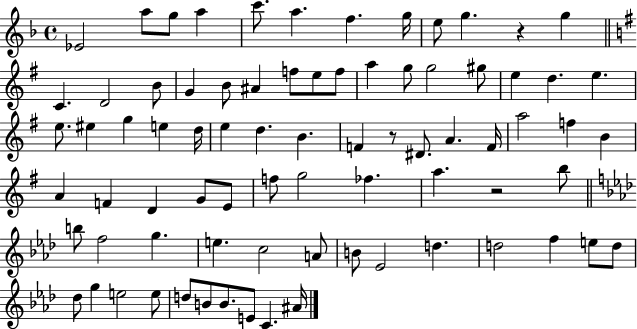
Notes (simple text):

Eb4/h A5/e G5/e A5/q C6/e. A5/q. F5/q. G5/s E5/e G5/q. R/q G5/q C4/q. D4/h B4/e G4/q B4/e A#4/q F5/e E5/e F5/e A5/q G5/e G5/h G#5/e E5/q D5/q. E5/q. E5/e. E#5/q G5/q E5/q D5/s E5/q D5/q. B4/q. F4/q R/e D#4/e. A4/q. F4/s A5/h F5/q B4/q A4/q F4/q D4/q G4/e E4/e F5/e G5/h Fb5/q. A5/q. R/h B5/e B5/e F5/h G5/q. E5/q. C5/h A4/e B4/e Eb4/h D5/q. D5/h F5/q E5/e D5/e Db5/e G5/q E5/h E5/e D5/e B4/e B4/e. E4/e C4/q. A#4/s